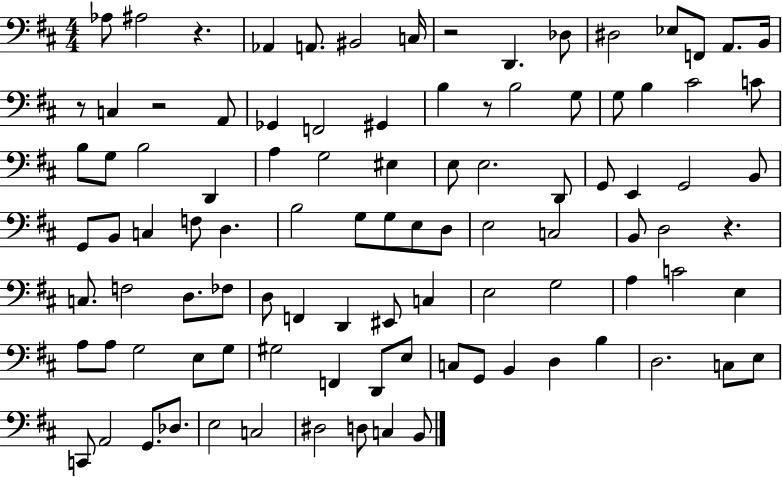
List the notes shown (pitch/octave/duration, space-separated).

Ab3/e A#3/h R/q. Ab2/q A2/e. B#2/h C3/s R/h D2/q. Db3/e D#3/h Eb3/e F2/e A2/e. B2/s R/e C3/q R/h A2/e Gb2/q F2/h G#2/q B3/q R/e B3/h G3/e G3/e B3/q C#4/h C4/e B3/e G3/e B3/h D2/q A3/q G3/h E#3/q E3/e E3/h. D2/e G2/e E2/q G2/h B2/e G2/e B2/e C3/q F3/e D3/q. B3/h G3/e G3/e E3/e D3/e E3/h C3/h B2/e D3/h R/q. C3/e. F3/h D3/e. Fb3/e D3/e F2/q D2/q E#2/e C3/q E3/h G3/h A3/q C4/h E3/q A3/e A3/e G3/h E3/e G3/e G#3/h F2/q D2/e E3/e C3/e G2/e B2/q D3/q B3/q D3/h. C3/e E3/e C2/e A2/h G2/e. Db3/e. E3/h C3/h D#3/h D3/e C3/q B2/e